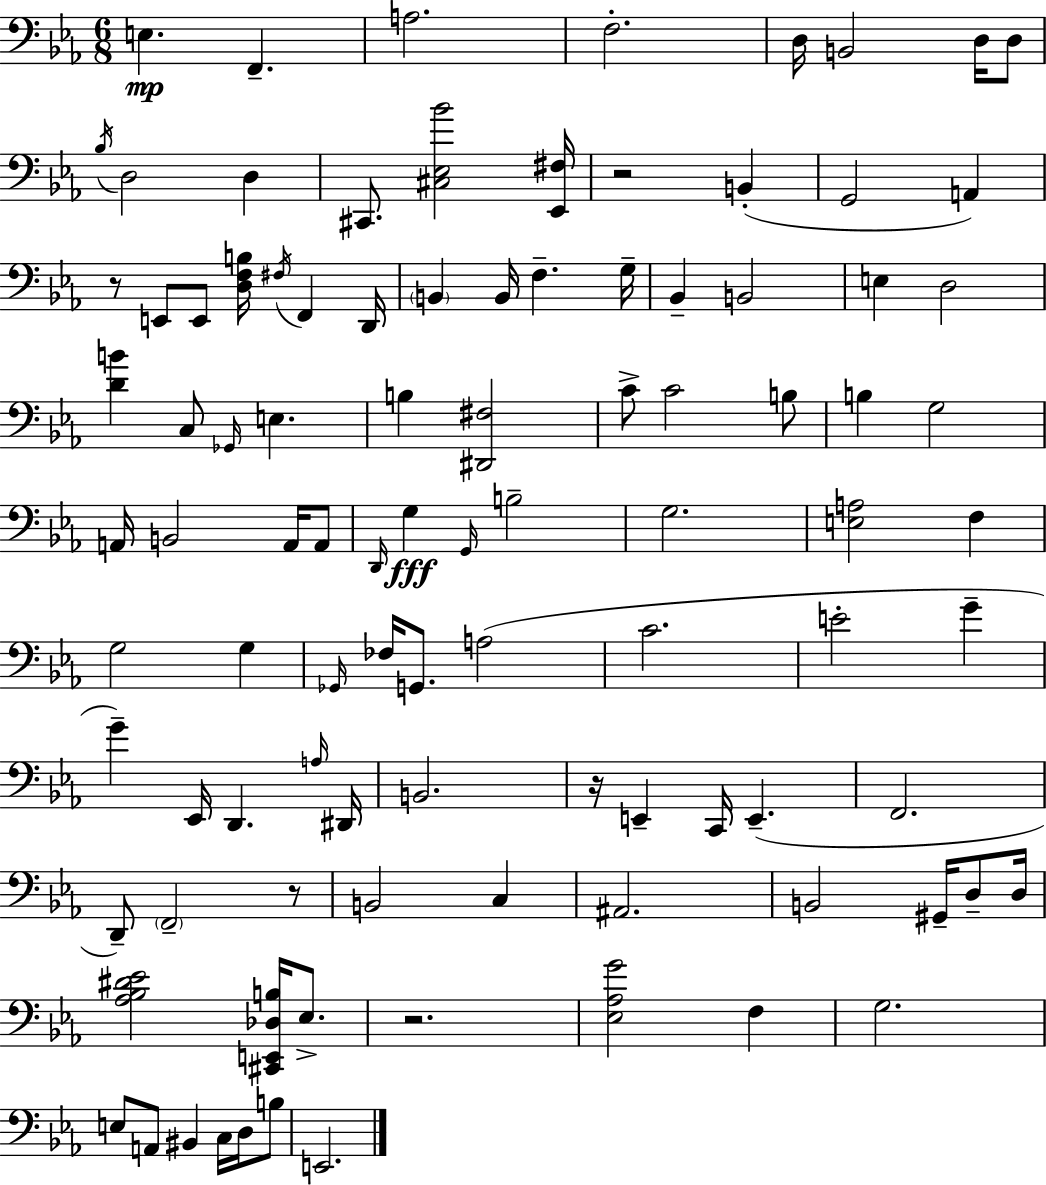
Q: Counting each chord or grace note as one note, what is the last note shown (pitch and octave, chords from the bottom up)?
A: E2